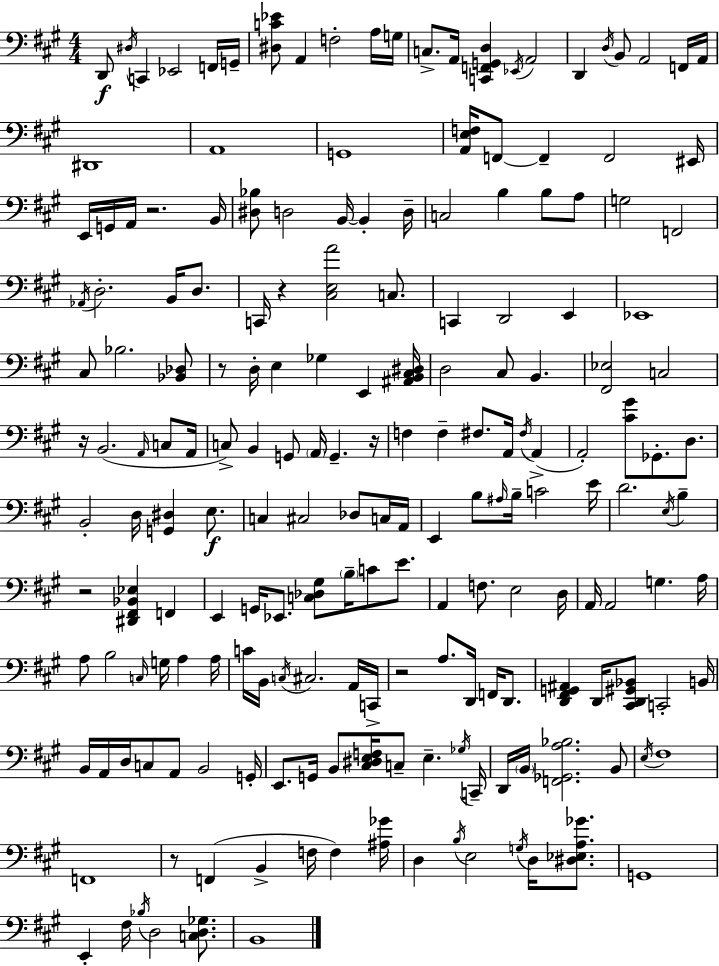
{
  \clef bass
  \numericTimeSignature
  \time 4/4
  \key a \major
  d,8\f \acciaccatura { dis16 } c,4 ees,2 f,16 g,16-- | <dis c' ees'>8 a,4 f2-. a16 g16 | c8.-> a,16 <c, f, g, d>4 \acciaccatura { ees,16 } a,2 | d,4 \acciaccatura { d16 } b,8 a,2 f,16 a,16 | \break dis,1 | a,1 | g,1 | <a, e f>16 f,8~ f,4-- f,2 eis,16 | \break e,16 g,16 a,16 r2. b,16 | <dis bes>8 d2 b,16~ b,4-. d16-- | c2 b4 b8 a8 | g2 f,2 | \break \acciaccatura { aes,16 } d2.-. b,16 d8. | c,16 r4 <cis e a'>2 c8. | c,4 d,2 e,4 | ees,1 | \break cis8 bes2. <bes, des>8 | r8 d16-. e4 ges4 e,4 <ais, b, cis dis>16 | d2 cis8 b,4. | <fis, ees>2 c2 | \break r16 b,2.( \grace { a,16 } c8 a,16 | c8->) b,4 g,8 \parenthesize a,16 g,4.-- r16 | f4 f4-- fis8. a,16 \acciaccatura { fis16 }( a,4-> | a,2-.) <cis' gis'>8 ges,8.-. d8. | \break b,2-. d16 <g, dis>4 e8.\f | c4 cis2 des8 c16 a,16 | e,4 b8 \grace { ais16 } b16-- c'2 e'16 | d'2. \acciaccatura { e16 } b4-- | \break r2 <dis, fis, bes, ees>4 f,4 | e,4 g,16 ees,8. <c des gis>8 \parenthesize b16-- c'8 e'8. | a,4 f8. e2 d16 | a,16 a,2 g4. a16 | \break a8 b2 \grace { c16 } g16 a4 a16 | c'16 b,16 \acciaccatura { c16 } cis2. a,16 c,16-> | r2 a8. d,16 f,16 d,8. | <d, fis, g, ais,>4 d,16 <cis, d, gis, bes,>8 c,2-. b,16 | \break b,16 a,16 d16 c8 a,8 b,2 g,16-. | e,8. g,16 b,8 <cis dis e f>16 c8-- e4.-- \acciaccatura { ges16 } c,16-- | d,16 \parenthesize b,16 <f, ges, a bes>2. b,8 | \acciaccatura { e16 } fis1 | \break f,1 | r8 f,4( b,4-> f16 f4) <ais ges'>16 | d4 \acciaccatura { b16 } e2 \acciaccatura { g16 } d16 <dis ees a ges'>8. | g,1 | \break e,4-. fis16 \acciaccatura { bes16 } d2 <c d ges>8. | b,1 | \bar "|."
}